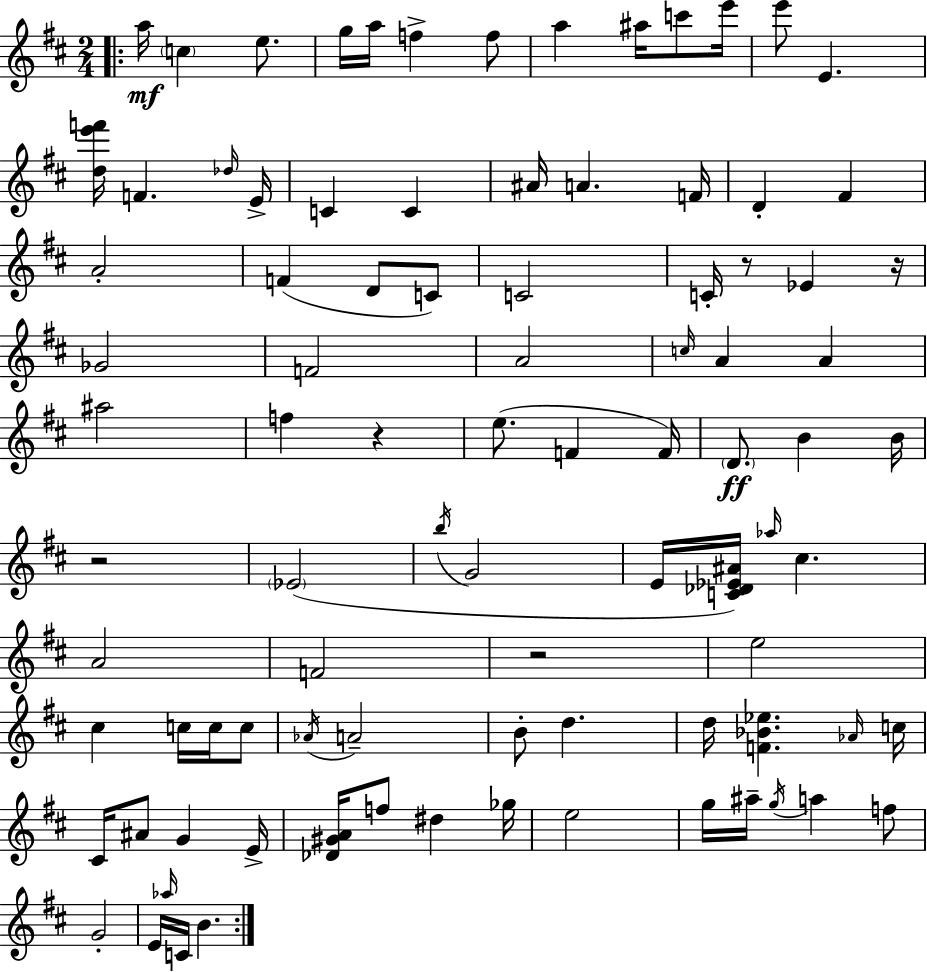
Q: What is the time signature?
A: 2/4